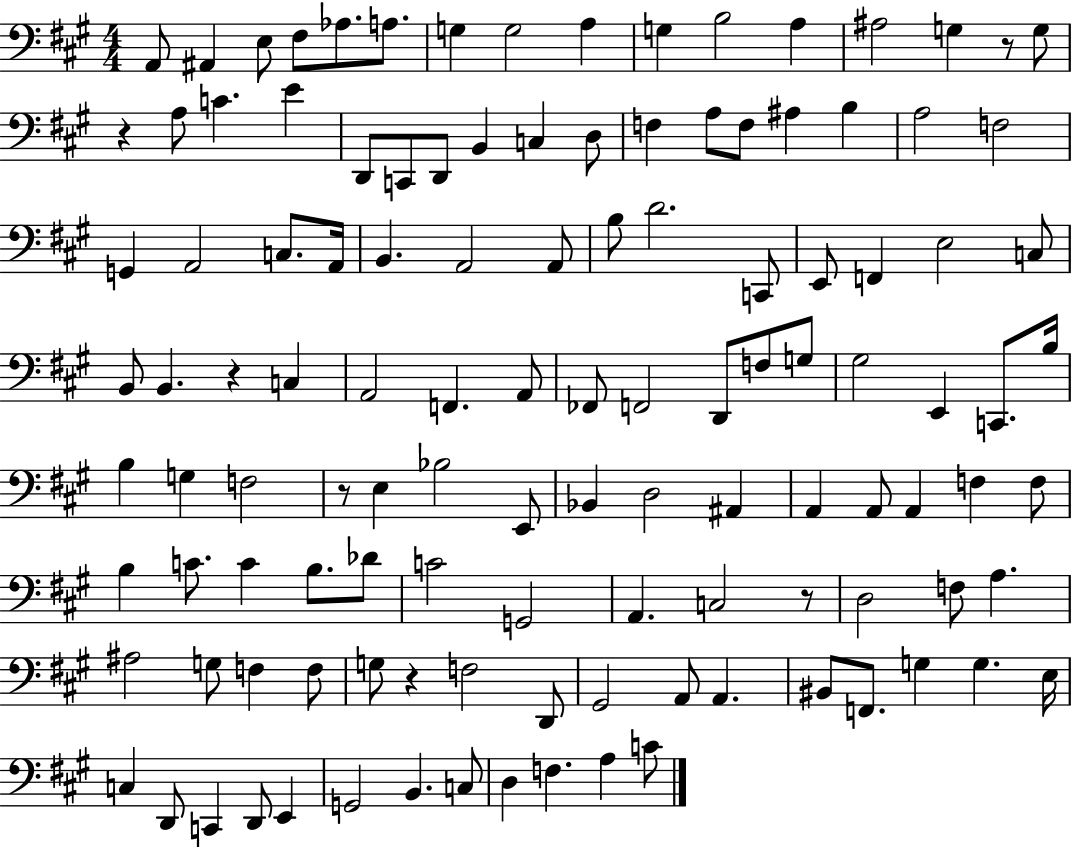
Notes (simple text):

A2/e A#2/q E3/e F#3/e Ab3/e. A3/e. G3/q G3/h A3/q G3/q B3/h A3/q A#3/h G3/q R/e G3/e R/q A3/e C4/q. E4/q D2/e C2/e D2/e B2/q C3/q D3/e F3/q A3/e F3/e A#3/q B3/q A3/h F3/h G2/q A2/h C3/e. A2/s B2/q. A2/h A2/e B3/e D4/h. C2/e E2/e F2/q E3/h C3/e B2/e B2/q. R/q C3/q A2/h F2/q. A2/e Fb2/e F2/h D2/e F3/e G3/e G#3/h E2/q C2/e. B3/s B3/q G3/q F3/h R/e E3/q Bb3/h E2/e Bb2/q D3/h A#2/q A2/q A2/e A2/q F3/q F3/e B3/q C4/e. C4/q B3/e. Db4/e C4/h G2/h A2/q. C3/h R/e D3/h F3/e A3/q. A#3/h G3/e F3/q F3/e G3/e R/q F3/h D2/e G#2/h A2/e A2/q. B#2/e F2/e. G3/q G3/q. E3/s C3/q D2/e C2/q D2/e E2/q G2/h B2/q. C3/e D3/q F3/q. A3/q C4/e